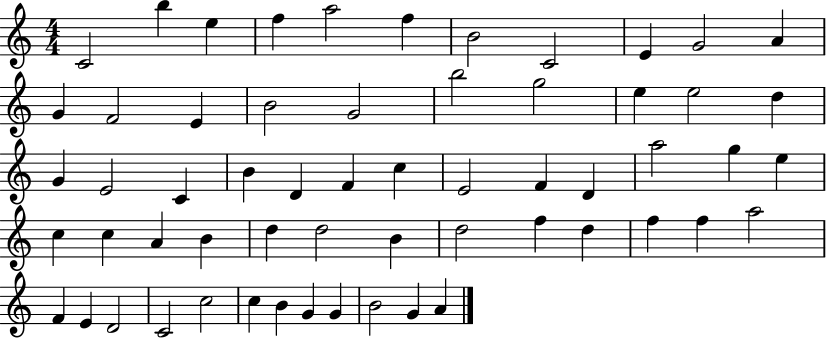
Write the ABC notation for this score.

X:1
T:
M:4/4
L:1/8
K:C
C4 b2 e2 | f2 a4 f2 | B4 C4 | E2 G4 A2 |
G2 F4 E2 | B4 G4 | b4 g4 | e2 e4 d2 |
G2 E4 C2 | B2 D2 F2 c2 | E4 F2 D2 | a4 g2 e2 |
c2 c2 A2 B2 | d2 d4 B2 | d4 f2 d2 | f2 f2 a4 |
F2 E2 D4 | C4 c4 | c2 B2 G2 G2 | B4 G2 A2 |]